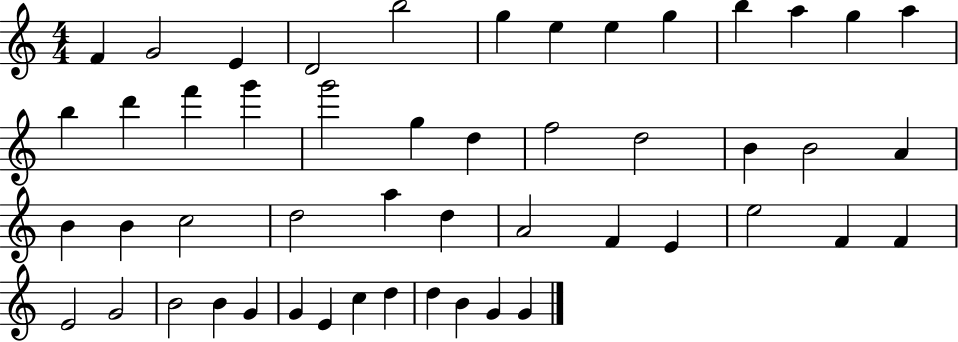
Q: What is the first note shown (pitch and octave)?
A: F4